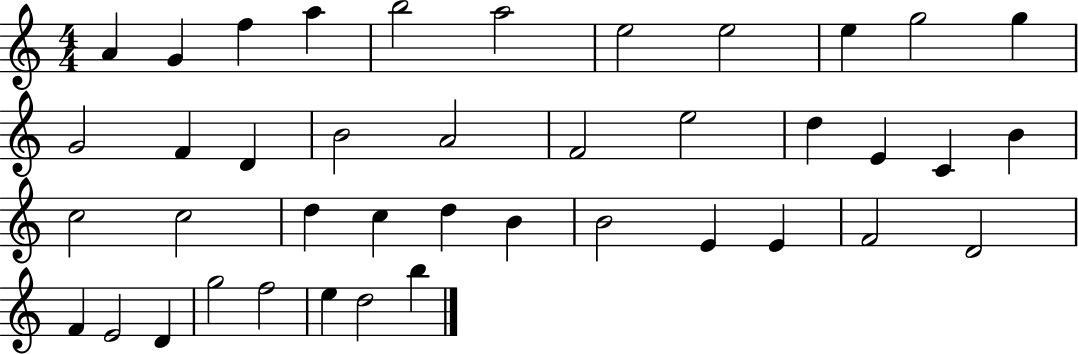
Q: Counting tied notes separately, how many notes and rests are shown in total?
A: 41